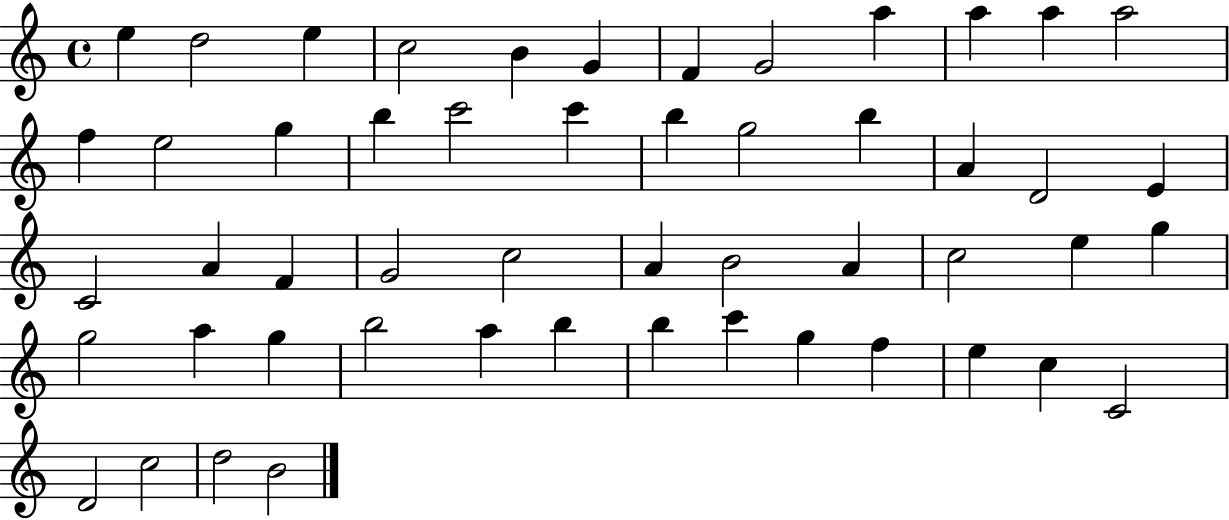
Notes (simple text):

E5/q D5/h E5/q C5/h B4/q G4/q F4/q G4/h A5/q A5/q A5/q A5/h F5/q E5/h G5/q B5/q C6/h C6/q B5/q G5/h B5/q A4/q D4/h E4/q C4/h A4/q F4/q G4/h C5/h A4/q B4/h A4/q C5/h E5/q G5/q G5/h A5/q G5/q B5/h A5/q B5/q B5/q C6/q G5/q F5/q E5/q C5/q C4/h D4/h C5/h D5/h B4/h